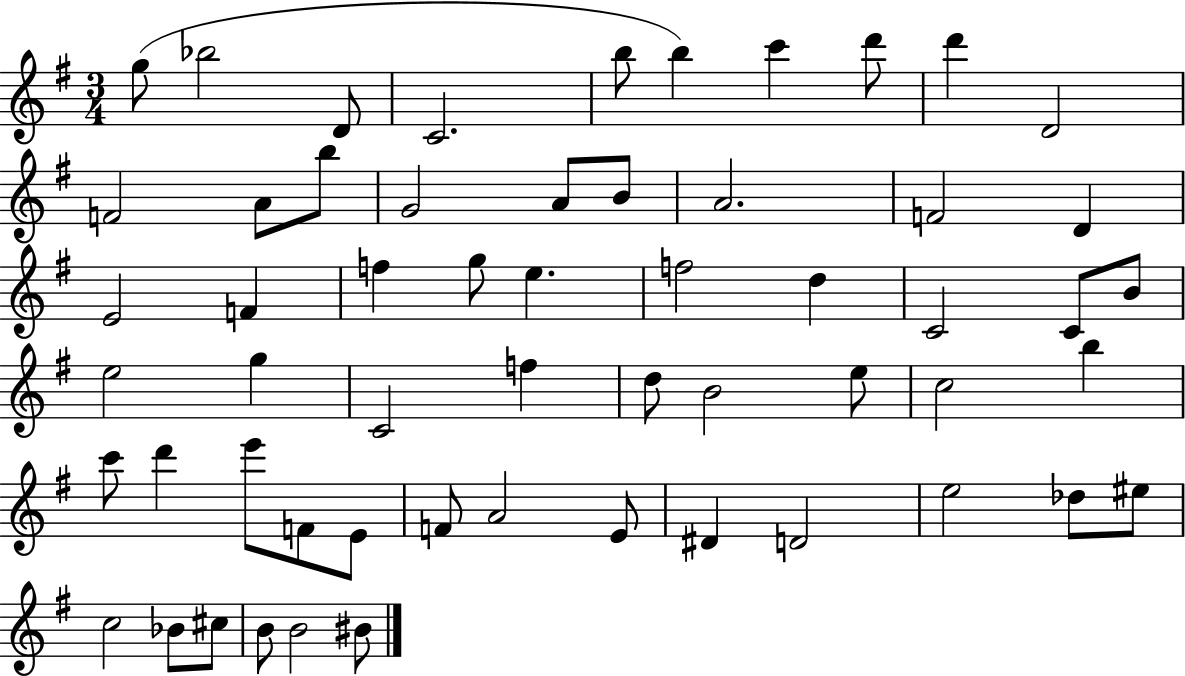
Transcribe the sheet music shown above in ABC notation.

X:1
T:
M:3/4
L:1/8
K:G
(g _b4 D | C6 | b b2) c'2 d' | d'2 D4 |
=F4 A b | G4 A B | A6 | =F4 D2 |
E4 =F2 | =f2 g e3 | =f4 d2 | C4 C B |
e4 g2 | C4 =f2 | d B4 e | c4 b2 |
c' d'2 e' =F E | =F A4 E | ^D2 =D4 | e4 _d ^e |
c4 _B ^c | B B4 ^B |]